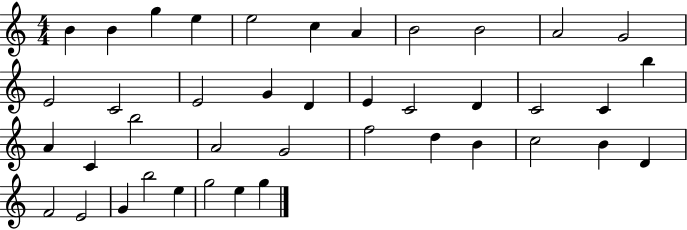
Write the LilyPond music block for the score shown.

{
  \clef treble
  \numericTimeSignature
  \time 4/4
  \key c \major
  b'4 b'4 g''4 e''4 | e''2 c''4 a'4 | b'2 b'2 | a'2 g'2 | \break e'2 c'2 | e'2 g'4 d'4 | e'4 c'2 d'4 | c'2 c'4 b''4 | \break a'4 c'4 b''2 | a'2 g'2 | f''2 d''4 b'4 | c''2 b'4 d'4 | \break f'2 e'2 | g'4 b''2 e''4 | g''2 e''4 g''4 | \bar "|."
}